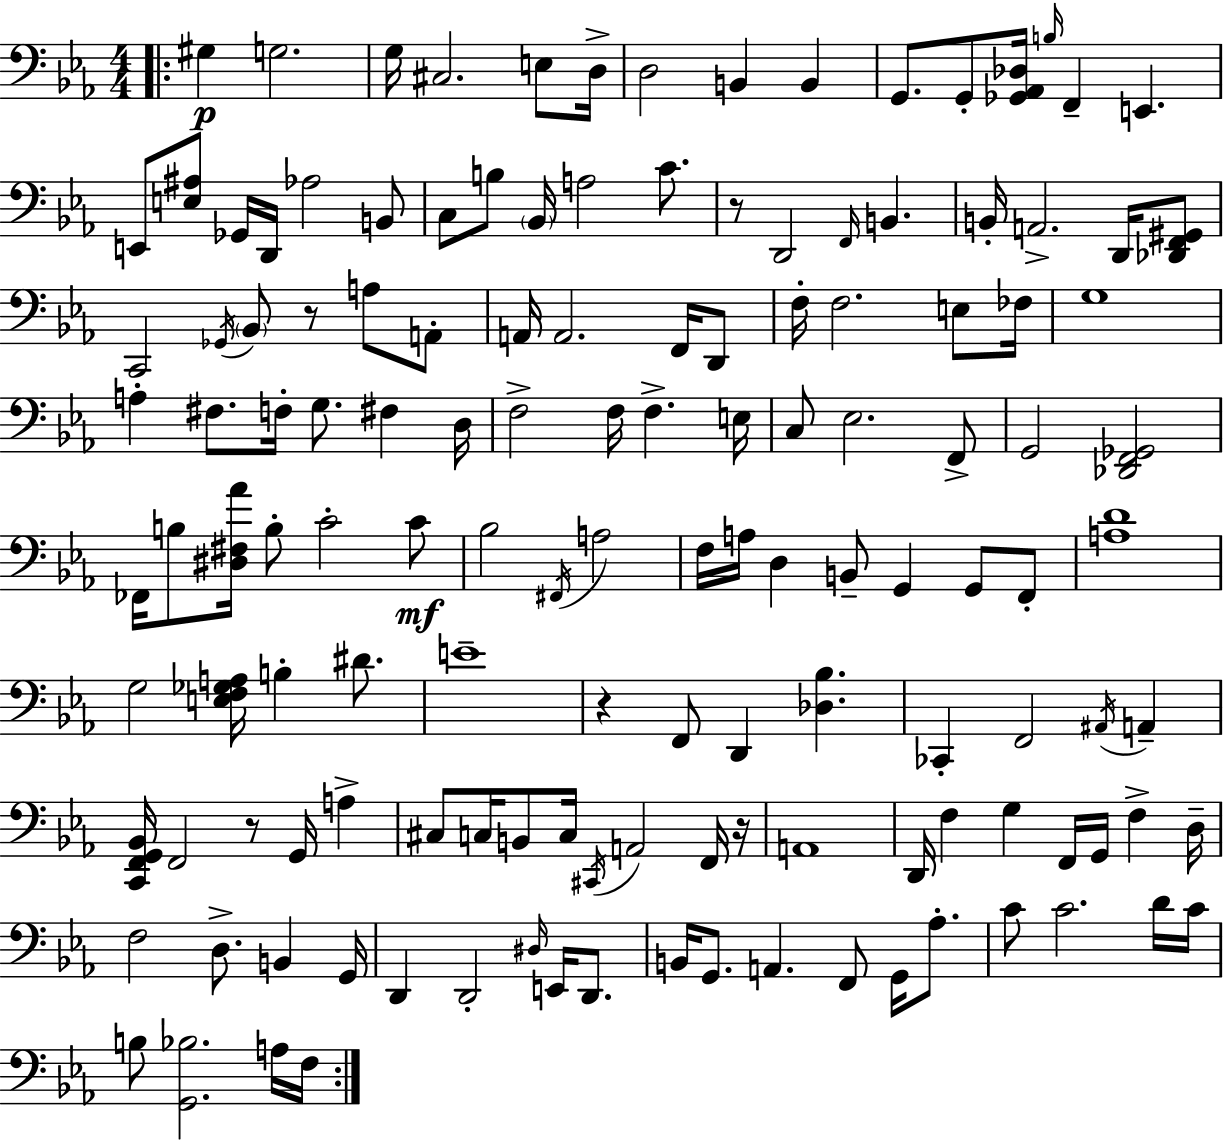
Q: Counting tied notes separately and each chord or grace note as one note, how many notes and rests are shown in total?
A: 138